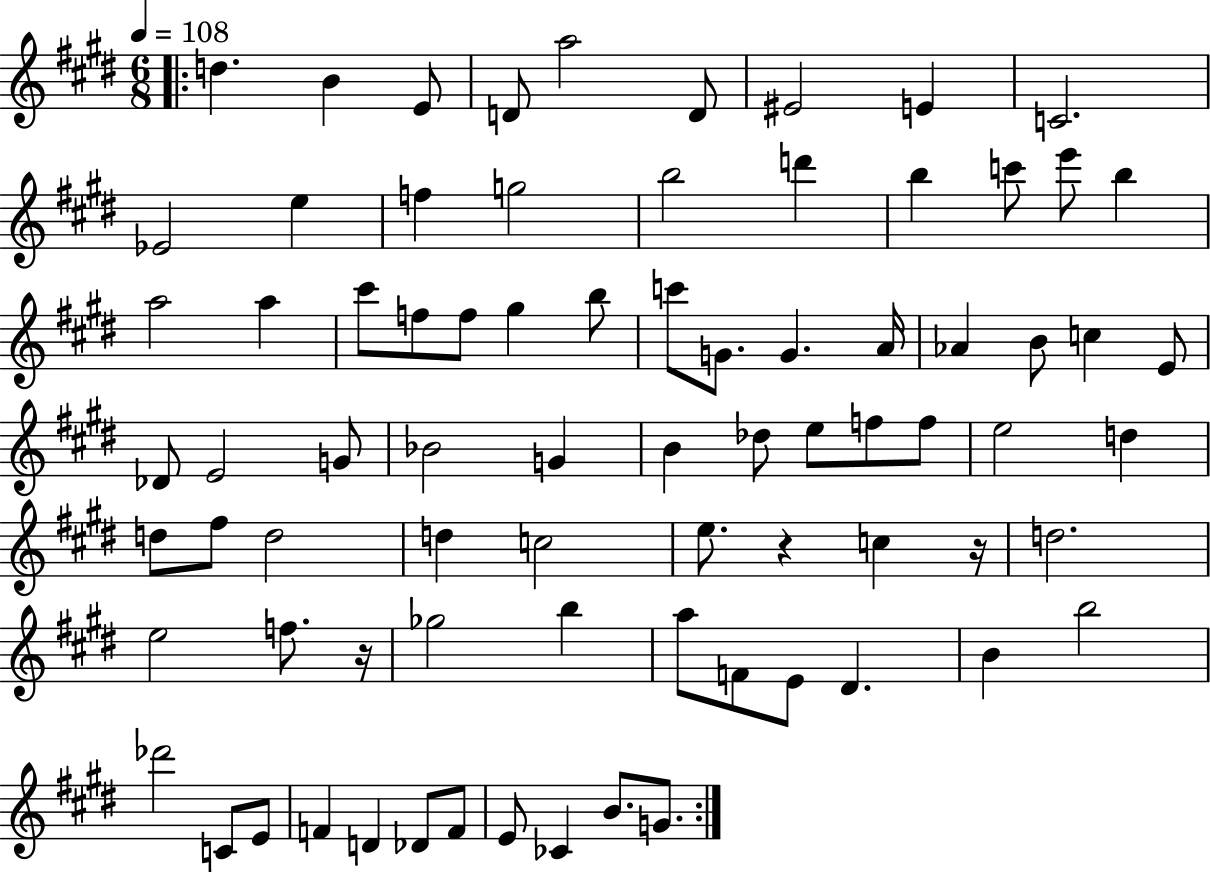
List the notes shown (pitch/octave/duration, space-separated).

D5/q. B4/q E4/e D4/e A5/h D4/e E#4/h E4/q C4/h. Eb4/h E5/q F5/q G5/h B5/h D6/q B5/q C6/e E6/e B5/q A5/h A5/q C#6/e F5/e F5/e G#5/q B5/e C6/e G4/e. G4/q. A4/s Ab4/q B4/e C5/q E4/e Db4/e E4/h G4/e Bb4/h G4/q B4/q Db5/e E5/e F5/e F5/e E5/h D5/q D5/e F#5/e D5/h D5/q C5/h E5/e. R/q C5/q R/s D5/h. E5/h F5/e. R/s Gb5/h B5/q A5/e F4/e E4/e D#4/q. B4/q B5/h Db6/h C4/e E4/e F4/q D4/q Db4/e F4/e E4/e Cb4/q B4/e. G4/e.